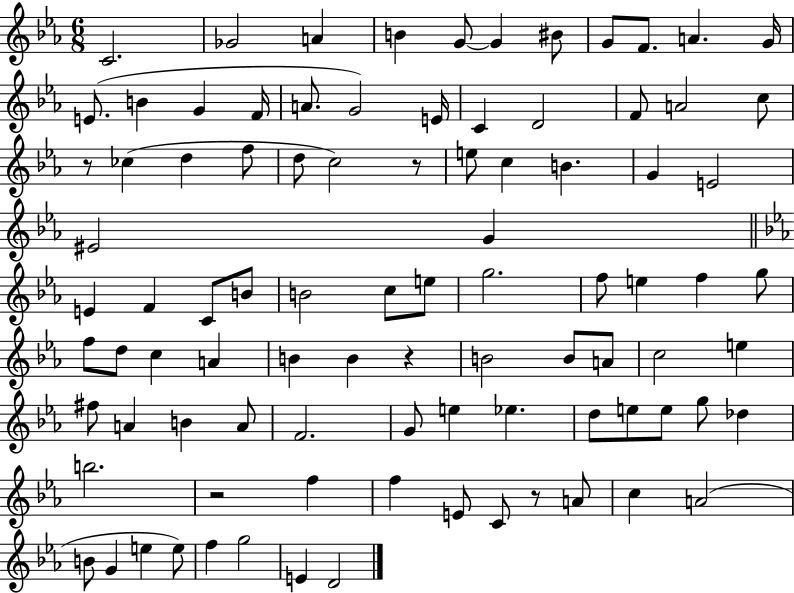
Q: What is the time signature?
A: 6/8